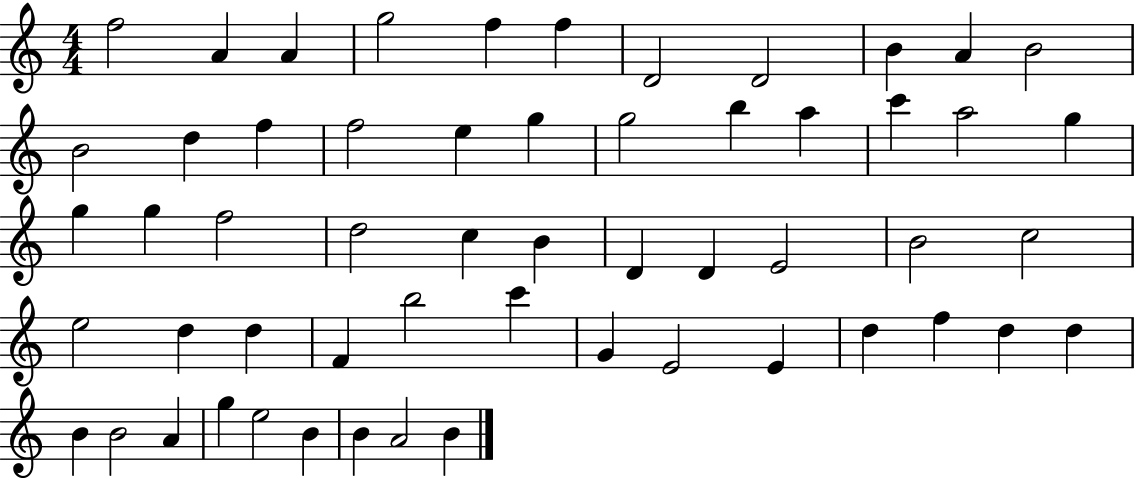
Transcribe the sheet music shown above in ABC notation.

X:1
T:
M:4/4
L:1/8
K:C
f4 A2 A2 | g4 f2 f2 | D4 D4 | B2 A2 B4 |
B4 d2 f2 | f4 e2 g2 | g4 b2 a2 | c'2 a4 g2 |
g2 g2 f4 | d4 c2 B2 | D2 D2 E4 | B4 c4 |
e4 d2 d2 | F2 b4 c'2 | G2 E4 E2 | d2 f2 d2 d2 |
B2 B4 A2 | g2 e4 B2 | B2 A4 B2 |]